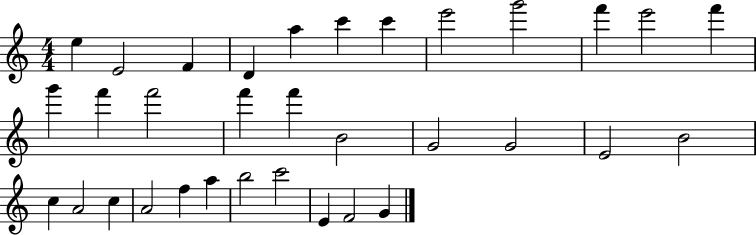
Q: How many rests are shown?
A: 0